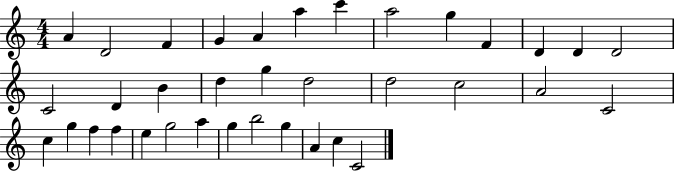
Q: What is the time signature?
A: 4/4